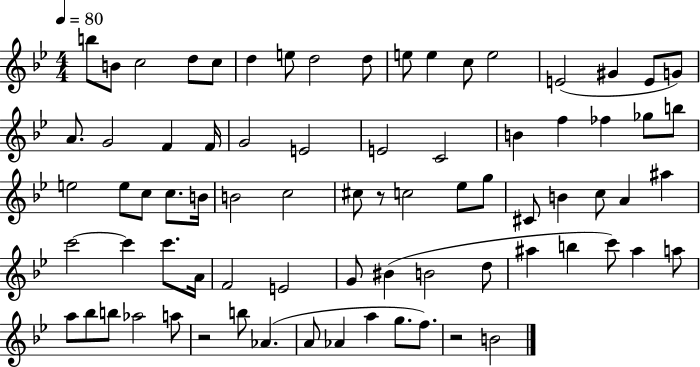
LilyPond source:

{
  \clef treble
  \numericTimeSignature
  \time 4/4
  \key bes \major
  \tempo 4 = 80
  b''8 b'8 c''2 d''8 c''8 | d''4 e''8 d''2 d''8 | e''8 e''4 c''8 e''2 | e'2( gis'4 e'8 g'8) | \break a'8. g'2 f'4 f'16 | g'2 e'2 | e'2 c'2 | b'4 f''4 fes''4 ges''8 b''8 | \break e''2 e''8 c''8 c''8. b'16 | b'2 c''2 | cis''8 r8 c''2 ees''8 g''8 | cis'8 b'4 c''8 a'4 ais''4 | \break c'''2~ c'''4 c'''8. a'16 | f'2 e'2 | g'8 bis'4( b'2 d''8 | ais''4 b''4 c'''8) ais''4 a''8 | \break a''8 bes''8 b''8 aes''2 a''8 | r2 b''8 aes'4.( | a'8 aes'4 a''4 g''8. f''8.) | r2 b'2 | \break \bar "|."
}